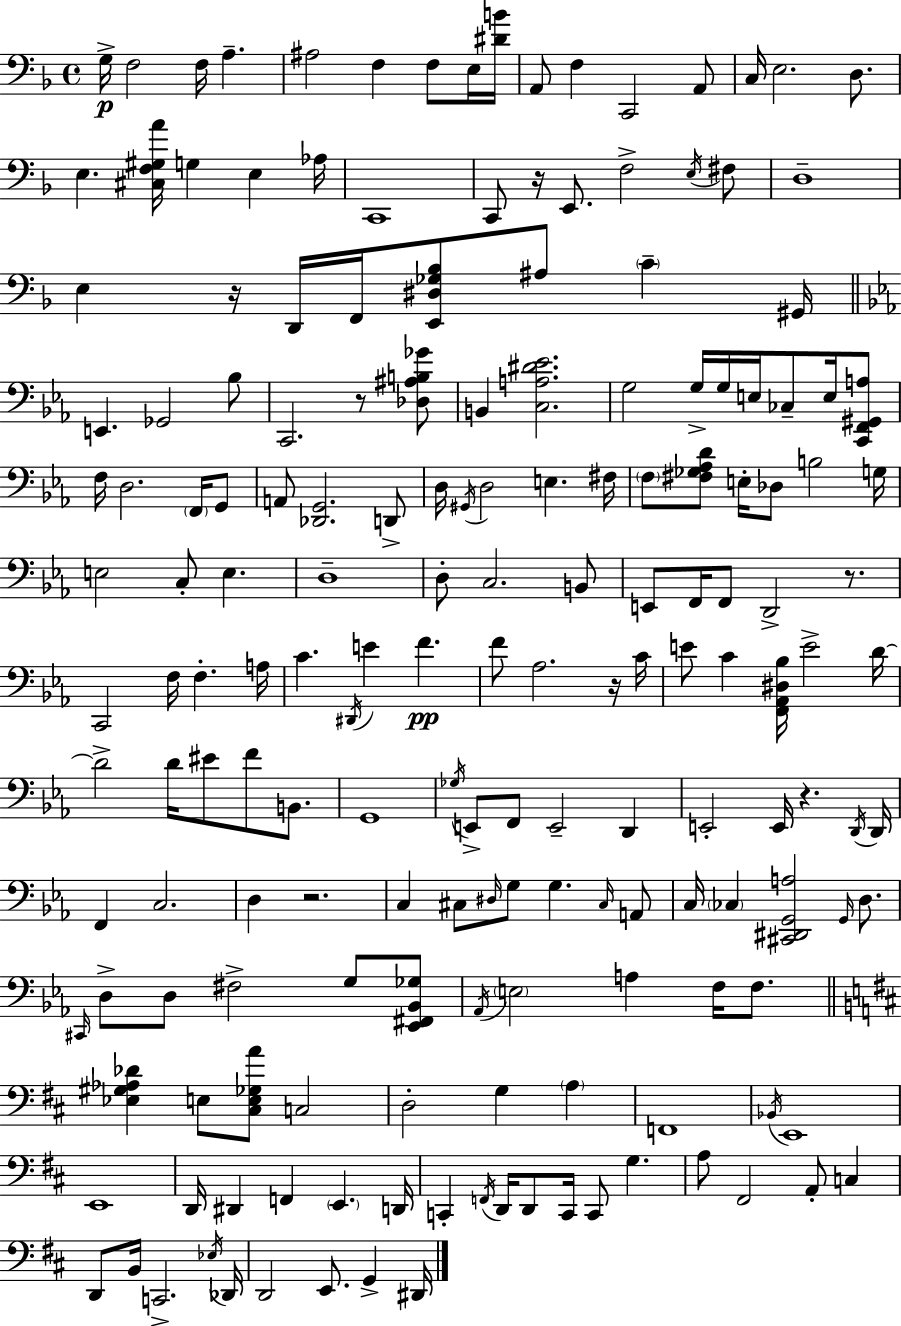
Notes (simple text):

G3/s F3/h F3/s A3/q. A#3/h F3/q F3/e E3/s [D#4,B4]/s A2/e F3/q C2/h A2/e C3/s E3/h. D3/e. E3/q. [C#3,F3,G#3,A4]/s G3/q E3/q Ab3/s C2/w C2/e R/s E2/e. F3/h {E3/s} F#3/e D3/w E3/q R/s D2/s F2/s [E2,D#3,Gb3,Bb3]/e A#3/e C4/q G#2/s E2/q. Gb2/h Bb3/e C2/h. R/e [Db3,A#3,B3,Gb4]/e B2/q [C3,A3,D#4,Eb4]/h. G3/h G3/s G3/s E3/s Cb3/e E3/s [C2,F2,G#2,A3]/e F3/s D3/h. F2/s G2/e A2/e [Db2,G2]/h. D2/e D3/s {G#2/s} D3/h E3/q. F#3/s F3/e [F#3,Gb3,Ab3,D4]/e E3/s Db3/e B3/h G3/s E3/h C3/e E3/q. D3/w D3/e C3/h. B2/e E2/e F2/s F2/e D2/h R/e. C2/h F3/s F3/q. A3/s C4/q. {D#2/s} E4/q F4/q. F4/e Ab3/h. R/s C4/s E4/e C4/q [F2,Ab2,D#3,Bb3]/s E4/h D4/s D4/h D4/s E#4/e F4/e B2/e. G2/w {Gb3/s} E2/e F2/e E2/h D2/q E2/h E2/s R/q. {D2/s} D2/s F2/q C3/h. D3/q R/h. C3/q C#3/e {D#3/s} G3/e G3/q. {C#3/s} A2/e C3/s Cb3/q [C#2,D#2,G2,A3]/h {G2/s} D3/e. {C#2/s} D3/e D3/e F#3/h G3/e [Eb2,F#2,Bb2,Gb3]/e {Ab2/s} E3/h A3/q F3/s F3/e. [Eb3,G#3,Ab3,Db4]/q E3/e [C#3,E3,Gb3,A4]/e C3/h D3/h G3/q A3/q F2/w {Bb2/s} E2/w E2/w D2/s D#2/q F2/q E2/q. D2/s C2/q {F2/s} D2/s D2/e C2/s C2/e G3/q. A3/e F#2/h A2/e C3/q D2/e B2/s C2/h. {Eb3/s} Db2/s D2/h E2/e. G2/q D#2/s